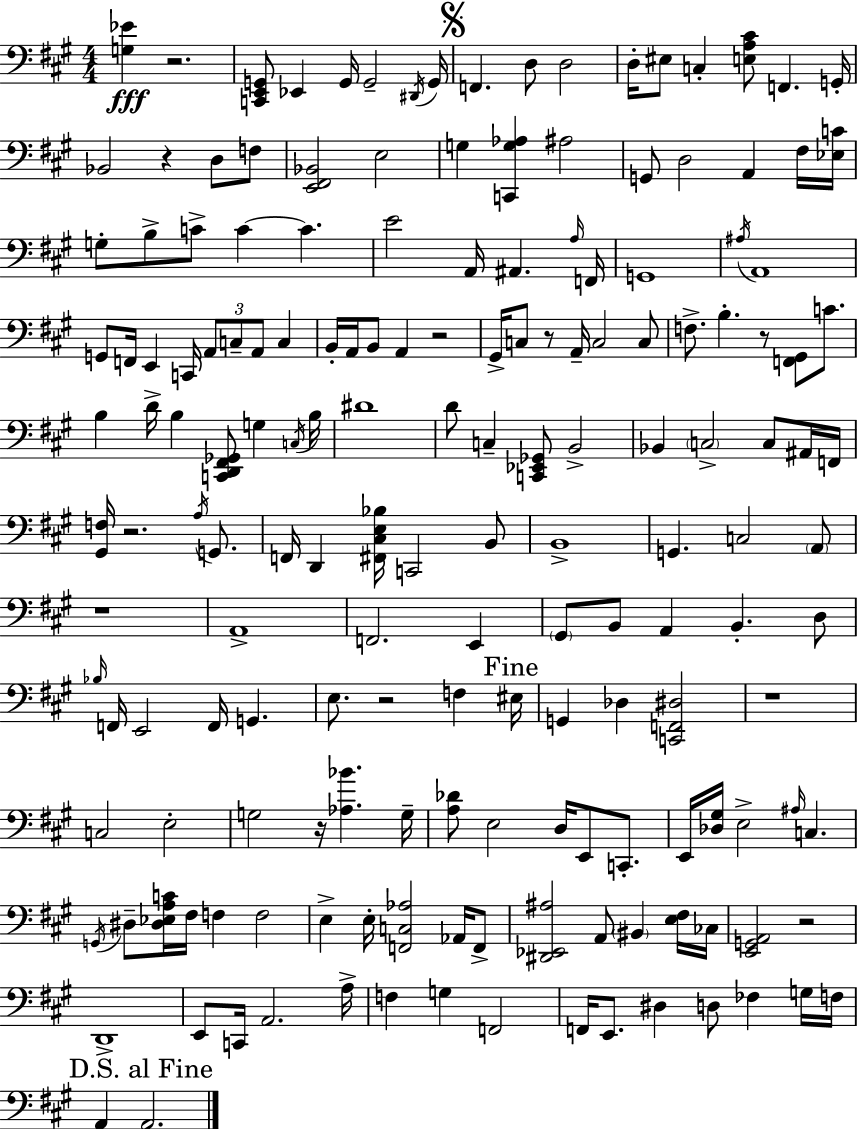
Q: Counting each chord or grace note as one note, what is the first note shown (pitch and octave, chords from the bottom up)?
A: [G3,Eb4]